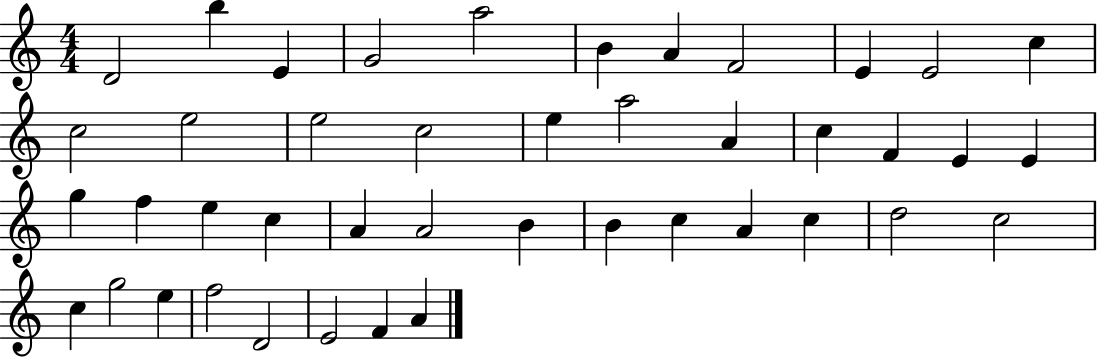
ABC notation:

X:1
T:
M:4/4
L:1/8
K:C
D4 b2 E2 | G4 a4 | B2 A2 F4 | E2 E4 c2 |
c4 e4 | e4 c4 | e2 a4 A2 | c2 F2 E2 E2 |
g2 f2 e2 c2 | A2 A4 B2 | B2 c2 A2 c2 | d4 c4 |
c2 g4 e2 | f4 D4 | E4 F2 A2 |]